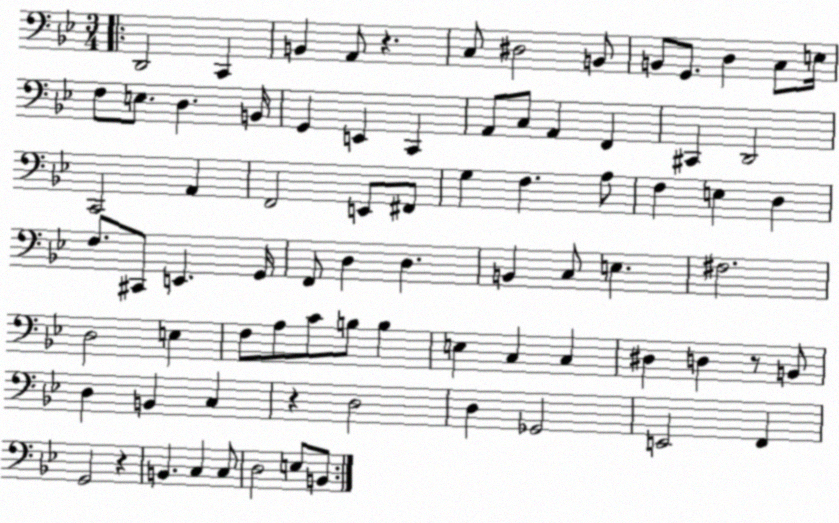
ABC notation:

X:1
T:
M:3/4
L:1/8
K:Bb clef=bass
|: D,,4 C,,2 | =B,,2 A,, z3 | C, ^D,4 =B,, | =B,, G,,3/2 D,2 C, =E,/2 |
F, =E,3/2 D,3 =B,,/2 | G,,2 =E,,2 C,,2 | A,, C, A,,2 F,,2 | ^C,,2 D,,4 |
C,,4 A,,2 | F,,4 =E,, ^F,, | G,2 F,3 A, | F,2 =E,2 D,2 |
F,3/2 ^C,, =E,,3 G,,/2 | F,, D,2 D,3 | =B,,2 C, =E,3 | ^F,6 |
D,4 =E,2 | F, A, C =B, =B,2 | =E,2 C,2 C,2 | ^D,2 =D,2 z =B,, |
D,2 =B,,2 C,2 | z2 D,4 | D,2 _G,,4 | =E,,4 F,,2 |
G,,4 z2 | =B,,3 C,2 C, | D,4 =E, =B,, :|